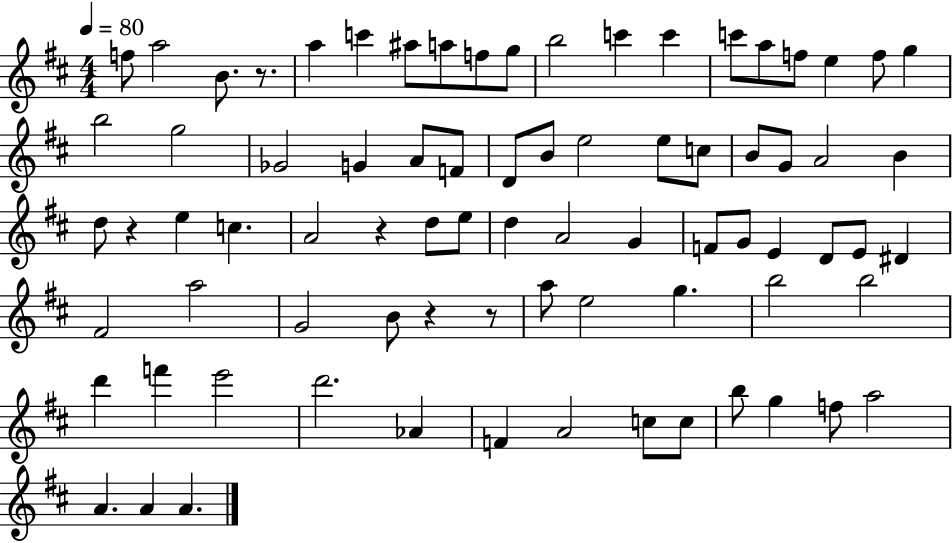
X:1
T:
M:4/4
L:1/8
Q:1/4=80
K:D
=f a4 B3/2 z3/2 | a2 =c'2 ^a =a =f g | b4 =c'2 =c'2 | =c' a =f e2 =f g2 |
b4 g4 | _G4 =G2 A =F | D B e4 e =c | B G A4 B2 |
d z2 e2 =c3 | A4 z2 d e | d2 A4 G2 | =F G E2 D E ^D2 |
F4 a4 | G4 B z2 z | a e4 g3 | b4 b4 |
d'2 =f'2 e'4 | d'6 _A2 | =F2 A4 =c =c | b g2 =f a4 |
A3 A2 A3 |]